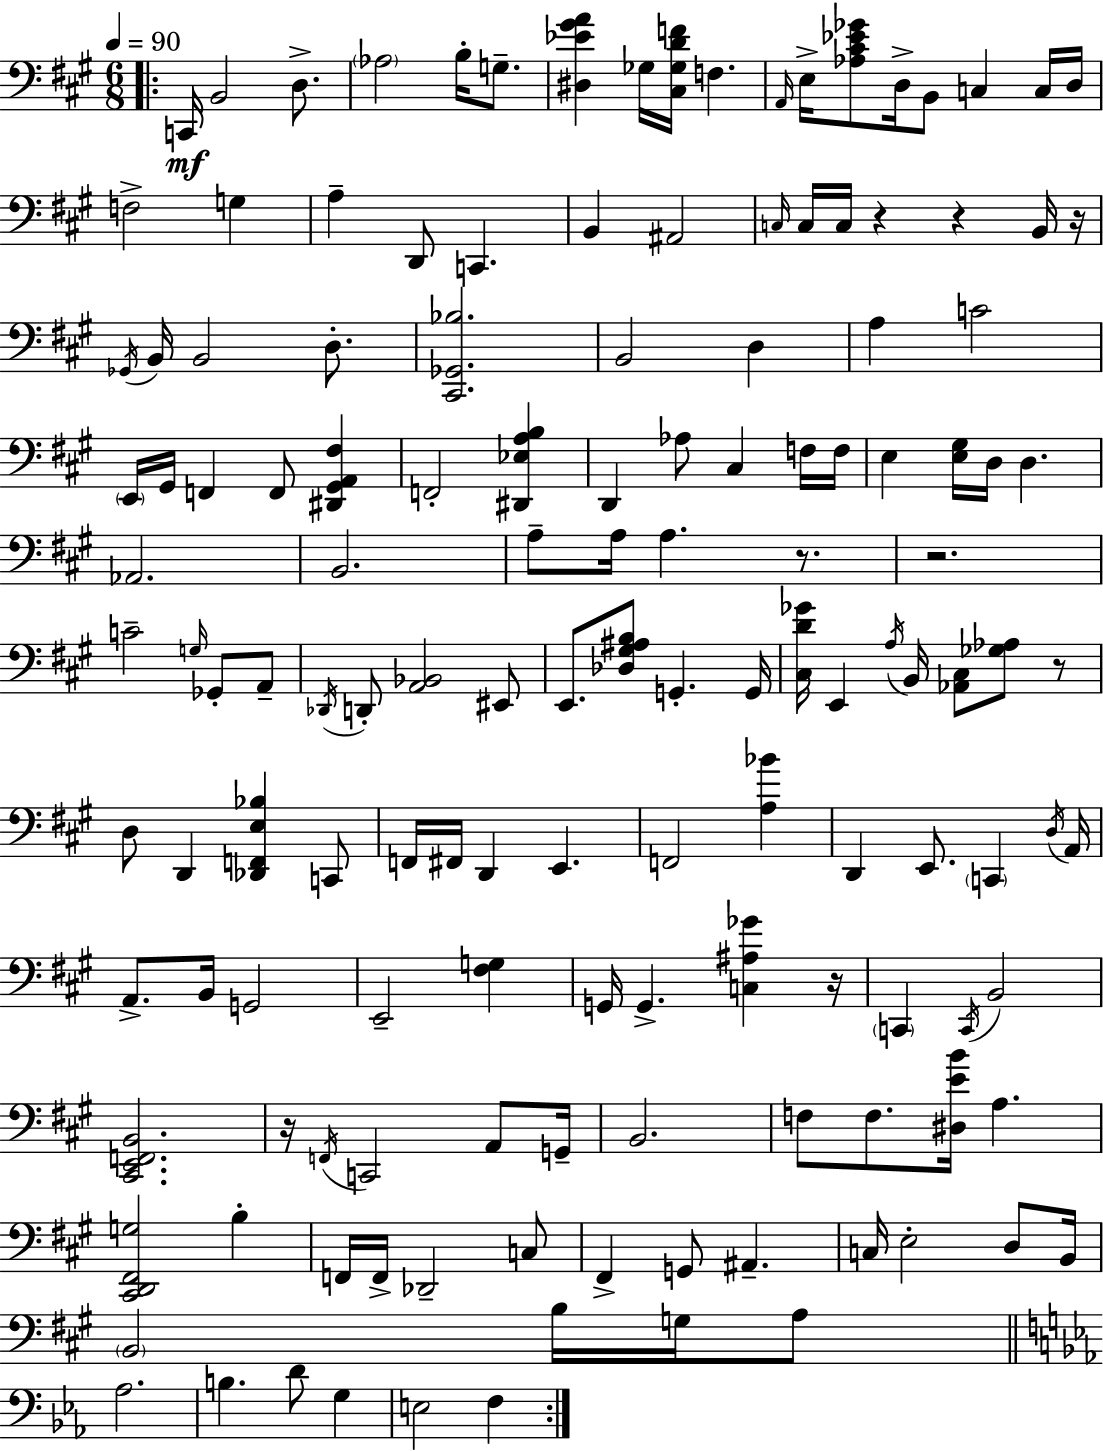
C2/s B2/h D3/e. Ab3/h B3/s G3/e. [D#3,Eb4,G#4,A4]/q Gb3/s [C#3,Gb3,D4,F4]/s F3/q. {A2/s} E3/s [Ab3,C#4,Eb4,Gb4]/e D3/s B2/e C3/q C3/s D3/s F3/h G3/q A3/q D2/e C2/q. B2/q A#2/h {C3/s} C3/s C3/s R/q R/q B2/s R/s {Gb2/s} B2/s B2/h D3/e. [C#2,Gb2,Bb3]/h. B2/h D3/q A3/q C4/h E2/s G#2/s F2/q F2/e [D#2,G#2,A2,F#3]/q F2/h [D#2,Eb3,A3,B3]/q D2/q Ab3/e C#3/q F3/s F3/s E3/q [E3,G#3]/s D3/s D3/q. Ab2/h. B2/h. A3/e A3/s A3/q. R/e. R/h. C4/h {G3/s} Gb2/e A2/e {Db2/s} D2/e [A2,Bb2]/h E#2/e E2/e. [Db3,G#3,A#3,B3]/e G2/q. G2/s [C#3,D4,Gb4]/s E2/q {A3/s} B2/s [Ab2,C#3]/e [Gb3,Ab3]/e R/e D3/e D2/q [Db2,F2,E3,Bb3]/q C2/e F2/s F#2/s D2/q E2/q. F2/h [A3,Bb4]/q D2/q E2/e. C2/q {D3/s} A2/s A2/e. B2/s G2/h E2/h [F#3,G3]/q G2/s G2/q. [C3,A#3,Gb4]/q R/s C2/q {C2/s} B2/h [C#2,E2,F2,B2]/h. R/s {F2/s} C2/h A2/e G2/s B2/h. F3/e F3/e. [D#3,E4,B4]/s A3/q. [C#2,D2,F#2,G3]/h B3/q F2/s F2/s Db2/h C3/e F#2/q G2/e A#2/q. C3/s E3/h D3/e B2/s B2/h B3/s G3/s A3/e Ab3/h. B3/q. D4/e G3/q E3/h F3/q